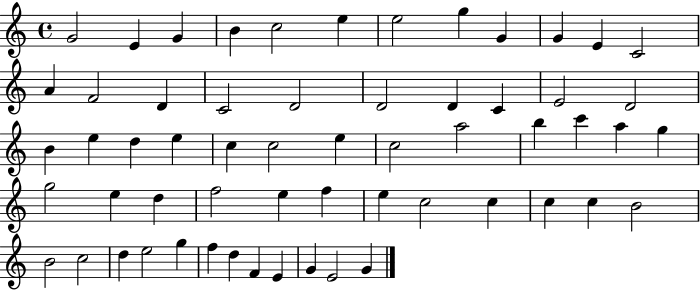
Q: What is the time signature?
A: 4/4